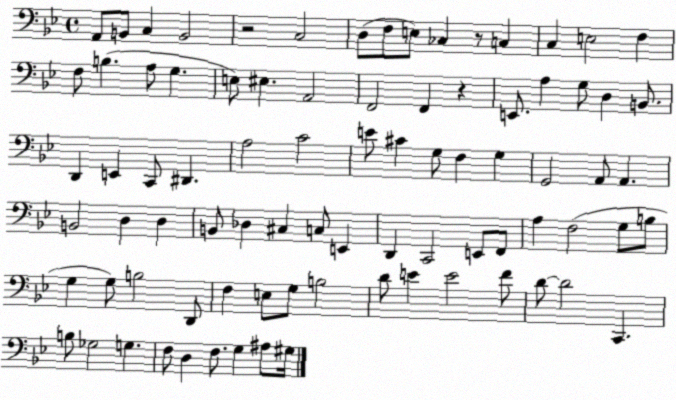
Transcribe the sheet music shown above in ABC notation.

X:1
T:
M:C
L:1/8
K:Bb clef=bass
A,, =B,, C,2 =B,,4 | z4 C,4 | (D, F, =E,) _C,2 z =C,2 | C,2 =E,4 F,2 |
F, (=B,3 A, G,3 | =E,) ^E,3 A,,4 | F,,4 F,,2 z2 | =E,,3/2 A,2 G, D,2 =B,,3/2 |
D,,2 =E,,2 C,, ^D,,3 | A,4 C4 | =E ^C2 G, F,2 G,2 | G,,4 A,, A,,3 |
=B,,4 D,2 D,2 | =B,, _D,2 ^C,2 =C, =E,,2 | D,,2 C,,4 =E,, F,, | A,2 (F,4 G, =B, |
G,2 G,) =B,4 D,, | F,2 =E, G, =B,4 | D =E2 =E4 F | D- D4 C,,3 |
=B, _G,4 =G,3 | F, D,2 F,3/2 G,2 ^A, ^G,/2 |]